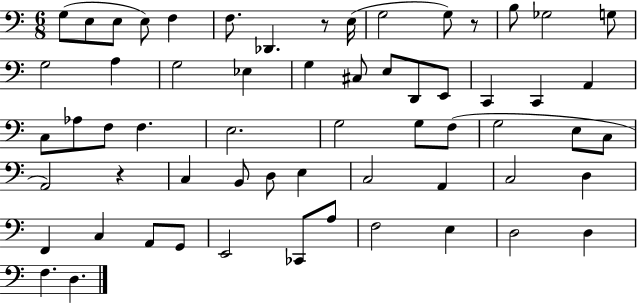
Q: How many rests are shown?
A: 3